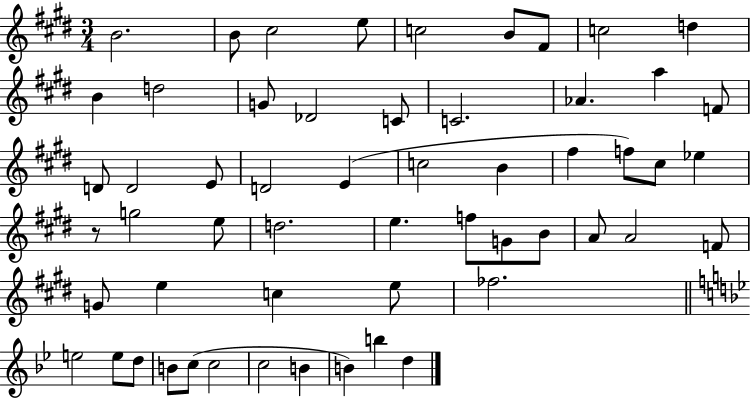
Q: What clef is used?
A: treble